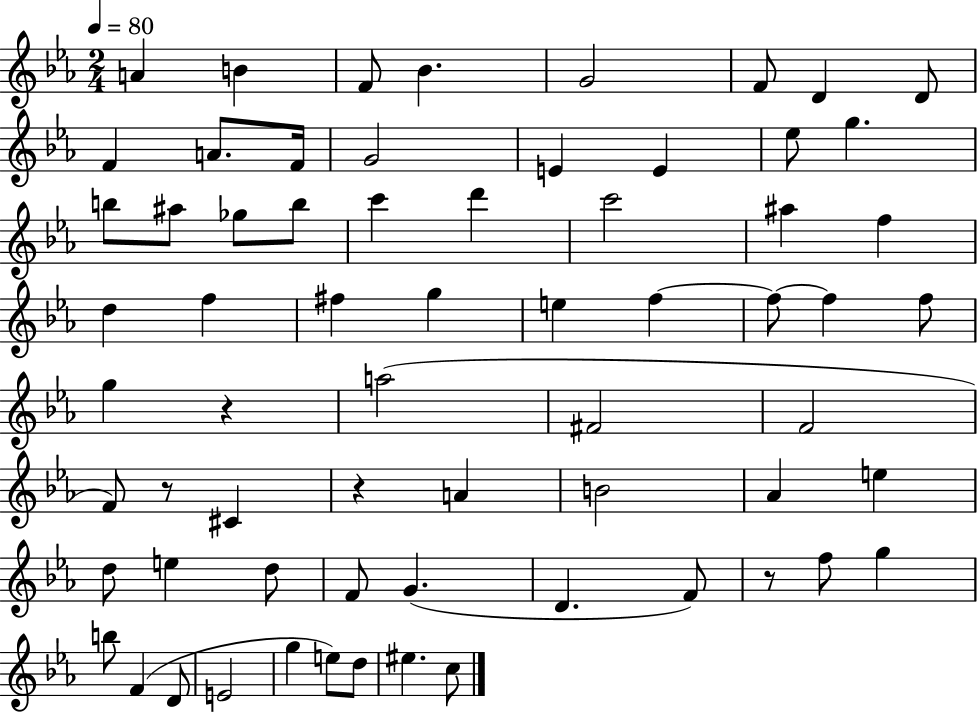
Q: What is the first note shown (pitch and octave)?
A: A4